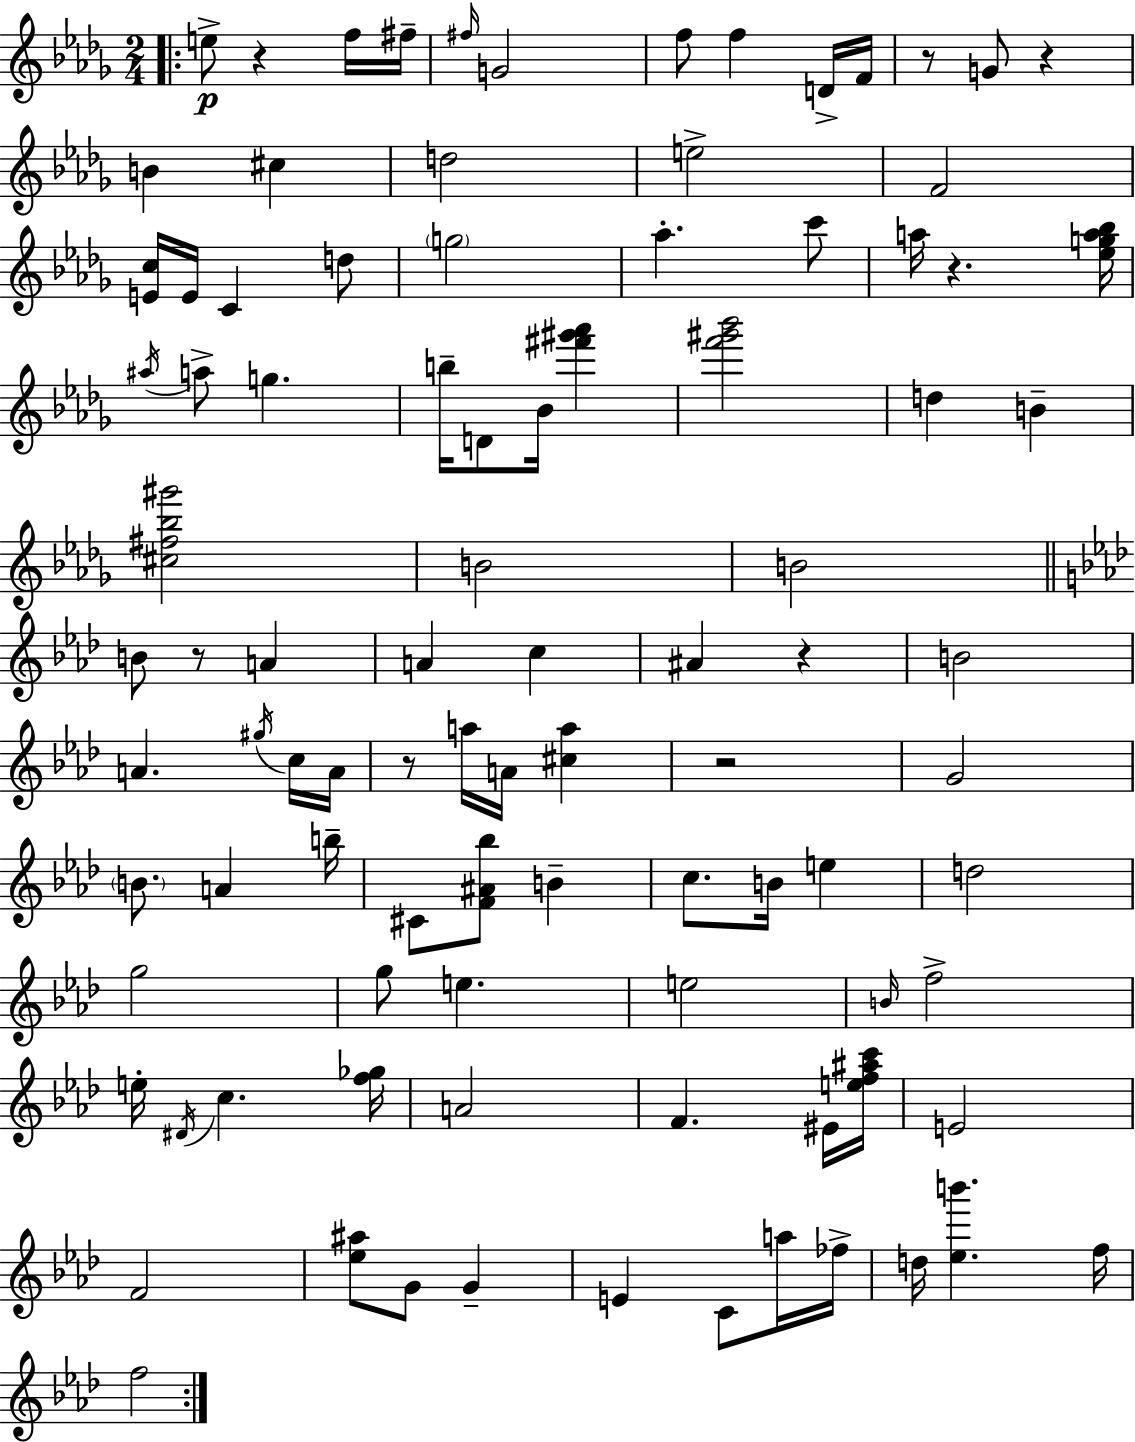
E5/e R/q F5/s F#5/s {F#5/s} G4/h F5/e F5/q D4/s F4/s R/e G4/e R/q B4/q C#5/q D5/h E5/h F4/h [E4,C5]/s E4/s C4/q D5/e G5/h Ab5/q. C6/e A5/s R/q. [Eb5,G5,A5,Bb5]/s {A#5/s} A5/e G5/q. B5/s D4/e Bb4/s [F#6,G#6,Ab6]/q [F6,G#6,Bb6]/h D5/q B4/q [C#5,F#5,Bb5,G#6]/h B4/h B4/h B4/e R/e A4/q A4/q C5/q A#4/q R/q B4/h A4/q. {G#5/s} C5/s A4/s R/e A5/s A4/s [C#5,A5]/q R/h G4/h B4/e. A4/q B5/s C#4/e [F4,A#4,Bb5]/e B4/q C5/e. B4/s E5/q D5/h G5/h G5/e E5/q. E5/h {B4/s} F5/h E5/s {D#4/s} C5/q. [F5,Gb5]/s A4/h F4/q. E#4/s [E5,F5,A#5,C6]/s E4/h F4/h [Eb5,A#5]/e G4/e G4/q E4/q C4/e A5/s Fb5/s D5/s [Eb5,B6]/q. F5/s F5/h